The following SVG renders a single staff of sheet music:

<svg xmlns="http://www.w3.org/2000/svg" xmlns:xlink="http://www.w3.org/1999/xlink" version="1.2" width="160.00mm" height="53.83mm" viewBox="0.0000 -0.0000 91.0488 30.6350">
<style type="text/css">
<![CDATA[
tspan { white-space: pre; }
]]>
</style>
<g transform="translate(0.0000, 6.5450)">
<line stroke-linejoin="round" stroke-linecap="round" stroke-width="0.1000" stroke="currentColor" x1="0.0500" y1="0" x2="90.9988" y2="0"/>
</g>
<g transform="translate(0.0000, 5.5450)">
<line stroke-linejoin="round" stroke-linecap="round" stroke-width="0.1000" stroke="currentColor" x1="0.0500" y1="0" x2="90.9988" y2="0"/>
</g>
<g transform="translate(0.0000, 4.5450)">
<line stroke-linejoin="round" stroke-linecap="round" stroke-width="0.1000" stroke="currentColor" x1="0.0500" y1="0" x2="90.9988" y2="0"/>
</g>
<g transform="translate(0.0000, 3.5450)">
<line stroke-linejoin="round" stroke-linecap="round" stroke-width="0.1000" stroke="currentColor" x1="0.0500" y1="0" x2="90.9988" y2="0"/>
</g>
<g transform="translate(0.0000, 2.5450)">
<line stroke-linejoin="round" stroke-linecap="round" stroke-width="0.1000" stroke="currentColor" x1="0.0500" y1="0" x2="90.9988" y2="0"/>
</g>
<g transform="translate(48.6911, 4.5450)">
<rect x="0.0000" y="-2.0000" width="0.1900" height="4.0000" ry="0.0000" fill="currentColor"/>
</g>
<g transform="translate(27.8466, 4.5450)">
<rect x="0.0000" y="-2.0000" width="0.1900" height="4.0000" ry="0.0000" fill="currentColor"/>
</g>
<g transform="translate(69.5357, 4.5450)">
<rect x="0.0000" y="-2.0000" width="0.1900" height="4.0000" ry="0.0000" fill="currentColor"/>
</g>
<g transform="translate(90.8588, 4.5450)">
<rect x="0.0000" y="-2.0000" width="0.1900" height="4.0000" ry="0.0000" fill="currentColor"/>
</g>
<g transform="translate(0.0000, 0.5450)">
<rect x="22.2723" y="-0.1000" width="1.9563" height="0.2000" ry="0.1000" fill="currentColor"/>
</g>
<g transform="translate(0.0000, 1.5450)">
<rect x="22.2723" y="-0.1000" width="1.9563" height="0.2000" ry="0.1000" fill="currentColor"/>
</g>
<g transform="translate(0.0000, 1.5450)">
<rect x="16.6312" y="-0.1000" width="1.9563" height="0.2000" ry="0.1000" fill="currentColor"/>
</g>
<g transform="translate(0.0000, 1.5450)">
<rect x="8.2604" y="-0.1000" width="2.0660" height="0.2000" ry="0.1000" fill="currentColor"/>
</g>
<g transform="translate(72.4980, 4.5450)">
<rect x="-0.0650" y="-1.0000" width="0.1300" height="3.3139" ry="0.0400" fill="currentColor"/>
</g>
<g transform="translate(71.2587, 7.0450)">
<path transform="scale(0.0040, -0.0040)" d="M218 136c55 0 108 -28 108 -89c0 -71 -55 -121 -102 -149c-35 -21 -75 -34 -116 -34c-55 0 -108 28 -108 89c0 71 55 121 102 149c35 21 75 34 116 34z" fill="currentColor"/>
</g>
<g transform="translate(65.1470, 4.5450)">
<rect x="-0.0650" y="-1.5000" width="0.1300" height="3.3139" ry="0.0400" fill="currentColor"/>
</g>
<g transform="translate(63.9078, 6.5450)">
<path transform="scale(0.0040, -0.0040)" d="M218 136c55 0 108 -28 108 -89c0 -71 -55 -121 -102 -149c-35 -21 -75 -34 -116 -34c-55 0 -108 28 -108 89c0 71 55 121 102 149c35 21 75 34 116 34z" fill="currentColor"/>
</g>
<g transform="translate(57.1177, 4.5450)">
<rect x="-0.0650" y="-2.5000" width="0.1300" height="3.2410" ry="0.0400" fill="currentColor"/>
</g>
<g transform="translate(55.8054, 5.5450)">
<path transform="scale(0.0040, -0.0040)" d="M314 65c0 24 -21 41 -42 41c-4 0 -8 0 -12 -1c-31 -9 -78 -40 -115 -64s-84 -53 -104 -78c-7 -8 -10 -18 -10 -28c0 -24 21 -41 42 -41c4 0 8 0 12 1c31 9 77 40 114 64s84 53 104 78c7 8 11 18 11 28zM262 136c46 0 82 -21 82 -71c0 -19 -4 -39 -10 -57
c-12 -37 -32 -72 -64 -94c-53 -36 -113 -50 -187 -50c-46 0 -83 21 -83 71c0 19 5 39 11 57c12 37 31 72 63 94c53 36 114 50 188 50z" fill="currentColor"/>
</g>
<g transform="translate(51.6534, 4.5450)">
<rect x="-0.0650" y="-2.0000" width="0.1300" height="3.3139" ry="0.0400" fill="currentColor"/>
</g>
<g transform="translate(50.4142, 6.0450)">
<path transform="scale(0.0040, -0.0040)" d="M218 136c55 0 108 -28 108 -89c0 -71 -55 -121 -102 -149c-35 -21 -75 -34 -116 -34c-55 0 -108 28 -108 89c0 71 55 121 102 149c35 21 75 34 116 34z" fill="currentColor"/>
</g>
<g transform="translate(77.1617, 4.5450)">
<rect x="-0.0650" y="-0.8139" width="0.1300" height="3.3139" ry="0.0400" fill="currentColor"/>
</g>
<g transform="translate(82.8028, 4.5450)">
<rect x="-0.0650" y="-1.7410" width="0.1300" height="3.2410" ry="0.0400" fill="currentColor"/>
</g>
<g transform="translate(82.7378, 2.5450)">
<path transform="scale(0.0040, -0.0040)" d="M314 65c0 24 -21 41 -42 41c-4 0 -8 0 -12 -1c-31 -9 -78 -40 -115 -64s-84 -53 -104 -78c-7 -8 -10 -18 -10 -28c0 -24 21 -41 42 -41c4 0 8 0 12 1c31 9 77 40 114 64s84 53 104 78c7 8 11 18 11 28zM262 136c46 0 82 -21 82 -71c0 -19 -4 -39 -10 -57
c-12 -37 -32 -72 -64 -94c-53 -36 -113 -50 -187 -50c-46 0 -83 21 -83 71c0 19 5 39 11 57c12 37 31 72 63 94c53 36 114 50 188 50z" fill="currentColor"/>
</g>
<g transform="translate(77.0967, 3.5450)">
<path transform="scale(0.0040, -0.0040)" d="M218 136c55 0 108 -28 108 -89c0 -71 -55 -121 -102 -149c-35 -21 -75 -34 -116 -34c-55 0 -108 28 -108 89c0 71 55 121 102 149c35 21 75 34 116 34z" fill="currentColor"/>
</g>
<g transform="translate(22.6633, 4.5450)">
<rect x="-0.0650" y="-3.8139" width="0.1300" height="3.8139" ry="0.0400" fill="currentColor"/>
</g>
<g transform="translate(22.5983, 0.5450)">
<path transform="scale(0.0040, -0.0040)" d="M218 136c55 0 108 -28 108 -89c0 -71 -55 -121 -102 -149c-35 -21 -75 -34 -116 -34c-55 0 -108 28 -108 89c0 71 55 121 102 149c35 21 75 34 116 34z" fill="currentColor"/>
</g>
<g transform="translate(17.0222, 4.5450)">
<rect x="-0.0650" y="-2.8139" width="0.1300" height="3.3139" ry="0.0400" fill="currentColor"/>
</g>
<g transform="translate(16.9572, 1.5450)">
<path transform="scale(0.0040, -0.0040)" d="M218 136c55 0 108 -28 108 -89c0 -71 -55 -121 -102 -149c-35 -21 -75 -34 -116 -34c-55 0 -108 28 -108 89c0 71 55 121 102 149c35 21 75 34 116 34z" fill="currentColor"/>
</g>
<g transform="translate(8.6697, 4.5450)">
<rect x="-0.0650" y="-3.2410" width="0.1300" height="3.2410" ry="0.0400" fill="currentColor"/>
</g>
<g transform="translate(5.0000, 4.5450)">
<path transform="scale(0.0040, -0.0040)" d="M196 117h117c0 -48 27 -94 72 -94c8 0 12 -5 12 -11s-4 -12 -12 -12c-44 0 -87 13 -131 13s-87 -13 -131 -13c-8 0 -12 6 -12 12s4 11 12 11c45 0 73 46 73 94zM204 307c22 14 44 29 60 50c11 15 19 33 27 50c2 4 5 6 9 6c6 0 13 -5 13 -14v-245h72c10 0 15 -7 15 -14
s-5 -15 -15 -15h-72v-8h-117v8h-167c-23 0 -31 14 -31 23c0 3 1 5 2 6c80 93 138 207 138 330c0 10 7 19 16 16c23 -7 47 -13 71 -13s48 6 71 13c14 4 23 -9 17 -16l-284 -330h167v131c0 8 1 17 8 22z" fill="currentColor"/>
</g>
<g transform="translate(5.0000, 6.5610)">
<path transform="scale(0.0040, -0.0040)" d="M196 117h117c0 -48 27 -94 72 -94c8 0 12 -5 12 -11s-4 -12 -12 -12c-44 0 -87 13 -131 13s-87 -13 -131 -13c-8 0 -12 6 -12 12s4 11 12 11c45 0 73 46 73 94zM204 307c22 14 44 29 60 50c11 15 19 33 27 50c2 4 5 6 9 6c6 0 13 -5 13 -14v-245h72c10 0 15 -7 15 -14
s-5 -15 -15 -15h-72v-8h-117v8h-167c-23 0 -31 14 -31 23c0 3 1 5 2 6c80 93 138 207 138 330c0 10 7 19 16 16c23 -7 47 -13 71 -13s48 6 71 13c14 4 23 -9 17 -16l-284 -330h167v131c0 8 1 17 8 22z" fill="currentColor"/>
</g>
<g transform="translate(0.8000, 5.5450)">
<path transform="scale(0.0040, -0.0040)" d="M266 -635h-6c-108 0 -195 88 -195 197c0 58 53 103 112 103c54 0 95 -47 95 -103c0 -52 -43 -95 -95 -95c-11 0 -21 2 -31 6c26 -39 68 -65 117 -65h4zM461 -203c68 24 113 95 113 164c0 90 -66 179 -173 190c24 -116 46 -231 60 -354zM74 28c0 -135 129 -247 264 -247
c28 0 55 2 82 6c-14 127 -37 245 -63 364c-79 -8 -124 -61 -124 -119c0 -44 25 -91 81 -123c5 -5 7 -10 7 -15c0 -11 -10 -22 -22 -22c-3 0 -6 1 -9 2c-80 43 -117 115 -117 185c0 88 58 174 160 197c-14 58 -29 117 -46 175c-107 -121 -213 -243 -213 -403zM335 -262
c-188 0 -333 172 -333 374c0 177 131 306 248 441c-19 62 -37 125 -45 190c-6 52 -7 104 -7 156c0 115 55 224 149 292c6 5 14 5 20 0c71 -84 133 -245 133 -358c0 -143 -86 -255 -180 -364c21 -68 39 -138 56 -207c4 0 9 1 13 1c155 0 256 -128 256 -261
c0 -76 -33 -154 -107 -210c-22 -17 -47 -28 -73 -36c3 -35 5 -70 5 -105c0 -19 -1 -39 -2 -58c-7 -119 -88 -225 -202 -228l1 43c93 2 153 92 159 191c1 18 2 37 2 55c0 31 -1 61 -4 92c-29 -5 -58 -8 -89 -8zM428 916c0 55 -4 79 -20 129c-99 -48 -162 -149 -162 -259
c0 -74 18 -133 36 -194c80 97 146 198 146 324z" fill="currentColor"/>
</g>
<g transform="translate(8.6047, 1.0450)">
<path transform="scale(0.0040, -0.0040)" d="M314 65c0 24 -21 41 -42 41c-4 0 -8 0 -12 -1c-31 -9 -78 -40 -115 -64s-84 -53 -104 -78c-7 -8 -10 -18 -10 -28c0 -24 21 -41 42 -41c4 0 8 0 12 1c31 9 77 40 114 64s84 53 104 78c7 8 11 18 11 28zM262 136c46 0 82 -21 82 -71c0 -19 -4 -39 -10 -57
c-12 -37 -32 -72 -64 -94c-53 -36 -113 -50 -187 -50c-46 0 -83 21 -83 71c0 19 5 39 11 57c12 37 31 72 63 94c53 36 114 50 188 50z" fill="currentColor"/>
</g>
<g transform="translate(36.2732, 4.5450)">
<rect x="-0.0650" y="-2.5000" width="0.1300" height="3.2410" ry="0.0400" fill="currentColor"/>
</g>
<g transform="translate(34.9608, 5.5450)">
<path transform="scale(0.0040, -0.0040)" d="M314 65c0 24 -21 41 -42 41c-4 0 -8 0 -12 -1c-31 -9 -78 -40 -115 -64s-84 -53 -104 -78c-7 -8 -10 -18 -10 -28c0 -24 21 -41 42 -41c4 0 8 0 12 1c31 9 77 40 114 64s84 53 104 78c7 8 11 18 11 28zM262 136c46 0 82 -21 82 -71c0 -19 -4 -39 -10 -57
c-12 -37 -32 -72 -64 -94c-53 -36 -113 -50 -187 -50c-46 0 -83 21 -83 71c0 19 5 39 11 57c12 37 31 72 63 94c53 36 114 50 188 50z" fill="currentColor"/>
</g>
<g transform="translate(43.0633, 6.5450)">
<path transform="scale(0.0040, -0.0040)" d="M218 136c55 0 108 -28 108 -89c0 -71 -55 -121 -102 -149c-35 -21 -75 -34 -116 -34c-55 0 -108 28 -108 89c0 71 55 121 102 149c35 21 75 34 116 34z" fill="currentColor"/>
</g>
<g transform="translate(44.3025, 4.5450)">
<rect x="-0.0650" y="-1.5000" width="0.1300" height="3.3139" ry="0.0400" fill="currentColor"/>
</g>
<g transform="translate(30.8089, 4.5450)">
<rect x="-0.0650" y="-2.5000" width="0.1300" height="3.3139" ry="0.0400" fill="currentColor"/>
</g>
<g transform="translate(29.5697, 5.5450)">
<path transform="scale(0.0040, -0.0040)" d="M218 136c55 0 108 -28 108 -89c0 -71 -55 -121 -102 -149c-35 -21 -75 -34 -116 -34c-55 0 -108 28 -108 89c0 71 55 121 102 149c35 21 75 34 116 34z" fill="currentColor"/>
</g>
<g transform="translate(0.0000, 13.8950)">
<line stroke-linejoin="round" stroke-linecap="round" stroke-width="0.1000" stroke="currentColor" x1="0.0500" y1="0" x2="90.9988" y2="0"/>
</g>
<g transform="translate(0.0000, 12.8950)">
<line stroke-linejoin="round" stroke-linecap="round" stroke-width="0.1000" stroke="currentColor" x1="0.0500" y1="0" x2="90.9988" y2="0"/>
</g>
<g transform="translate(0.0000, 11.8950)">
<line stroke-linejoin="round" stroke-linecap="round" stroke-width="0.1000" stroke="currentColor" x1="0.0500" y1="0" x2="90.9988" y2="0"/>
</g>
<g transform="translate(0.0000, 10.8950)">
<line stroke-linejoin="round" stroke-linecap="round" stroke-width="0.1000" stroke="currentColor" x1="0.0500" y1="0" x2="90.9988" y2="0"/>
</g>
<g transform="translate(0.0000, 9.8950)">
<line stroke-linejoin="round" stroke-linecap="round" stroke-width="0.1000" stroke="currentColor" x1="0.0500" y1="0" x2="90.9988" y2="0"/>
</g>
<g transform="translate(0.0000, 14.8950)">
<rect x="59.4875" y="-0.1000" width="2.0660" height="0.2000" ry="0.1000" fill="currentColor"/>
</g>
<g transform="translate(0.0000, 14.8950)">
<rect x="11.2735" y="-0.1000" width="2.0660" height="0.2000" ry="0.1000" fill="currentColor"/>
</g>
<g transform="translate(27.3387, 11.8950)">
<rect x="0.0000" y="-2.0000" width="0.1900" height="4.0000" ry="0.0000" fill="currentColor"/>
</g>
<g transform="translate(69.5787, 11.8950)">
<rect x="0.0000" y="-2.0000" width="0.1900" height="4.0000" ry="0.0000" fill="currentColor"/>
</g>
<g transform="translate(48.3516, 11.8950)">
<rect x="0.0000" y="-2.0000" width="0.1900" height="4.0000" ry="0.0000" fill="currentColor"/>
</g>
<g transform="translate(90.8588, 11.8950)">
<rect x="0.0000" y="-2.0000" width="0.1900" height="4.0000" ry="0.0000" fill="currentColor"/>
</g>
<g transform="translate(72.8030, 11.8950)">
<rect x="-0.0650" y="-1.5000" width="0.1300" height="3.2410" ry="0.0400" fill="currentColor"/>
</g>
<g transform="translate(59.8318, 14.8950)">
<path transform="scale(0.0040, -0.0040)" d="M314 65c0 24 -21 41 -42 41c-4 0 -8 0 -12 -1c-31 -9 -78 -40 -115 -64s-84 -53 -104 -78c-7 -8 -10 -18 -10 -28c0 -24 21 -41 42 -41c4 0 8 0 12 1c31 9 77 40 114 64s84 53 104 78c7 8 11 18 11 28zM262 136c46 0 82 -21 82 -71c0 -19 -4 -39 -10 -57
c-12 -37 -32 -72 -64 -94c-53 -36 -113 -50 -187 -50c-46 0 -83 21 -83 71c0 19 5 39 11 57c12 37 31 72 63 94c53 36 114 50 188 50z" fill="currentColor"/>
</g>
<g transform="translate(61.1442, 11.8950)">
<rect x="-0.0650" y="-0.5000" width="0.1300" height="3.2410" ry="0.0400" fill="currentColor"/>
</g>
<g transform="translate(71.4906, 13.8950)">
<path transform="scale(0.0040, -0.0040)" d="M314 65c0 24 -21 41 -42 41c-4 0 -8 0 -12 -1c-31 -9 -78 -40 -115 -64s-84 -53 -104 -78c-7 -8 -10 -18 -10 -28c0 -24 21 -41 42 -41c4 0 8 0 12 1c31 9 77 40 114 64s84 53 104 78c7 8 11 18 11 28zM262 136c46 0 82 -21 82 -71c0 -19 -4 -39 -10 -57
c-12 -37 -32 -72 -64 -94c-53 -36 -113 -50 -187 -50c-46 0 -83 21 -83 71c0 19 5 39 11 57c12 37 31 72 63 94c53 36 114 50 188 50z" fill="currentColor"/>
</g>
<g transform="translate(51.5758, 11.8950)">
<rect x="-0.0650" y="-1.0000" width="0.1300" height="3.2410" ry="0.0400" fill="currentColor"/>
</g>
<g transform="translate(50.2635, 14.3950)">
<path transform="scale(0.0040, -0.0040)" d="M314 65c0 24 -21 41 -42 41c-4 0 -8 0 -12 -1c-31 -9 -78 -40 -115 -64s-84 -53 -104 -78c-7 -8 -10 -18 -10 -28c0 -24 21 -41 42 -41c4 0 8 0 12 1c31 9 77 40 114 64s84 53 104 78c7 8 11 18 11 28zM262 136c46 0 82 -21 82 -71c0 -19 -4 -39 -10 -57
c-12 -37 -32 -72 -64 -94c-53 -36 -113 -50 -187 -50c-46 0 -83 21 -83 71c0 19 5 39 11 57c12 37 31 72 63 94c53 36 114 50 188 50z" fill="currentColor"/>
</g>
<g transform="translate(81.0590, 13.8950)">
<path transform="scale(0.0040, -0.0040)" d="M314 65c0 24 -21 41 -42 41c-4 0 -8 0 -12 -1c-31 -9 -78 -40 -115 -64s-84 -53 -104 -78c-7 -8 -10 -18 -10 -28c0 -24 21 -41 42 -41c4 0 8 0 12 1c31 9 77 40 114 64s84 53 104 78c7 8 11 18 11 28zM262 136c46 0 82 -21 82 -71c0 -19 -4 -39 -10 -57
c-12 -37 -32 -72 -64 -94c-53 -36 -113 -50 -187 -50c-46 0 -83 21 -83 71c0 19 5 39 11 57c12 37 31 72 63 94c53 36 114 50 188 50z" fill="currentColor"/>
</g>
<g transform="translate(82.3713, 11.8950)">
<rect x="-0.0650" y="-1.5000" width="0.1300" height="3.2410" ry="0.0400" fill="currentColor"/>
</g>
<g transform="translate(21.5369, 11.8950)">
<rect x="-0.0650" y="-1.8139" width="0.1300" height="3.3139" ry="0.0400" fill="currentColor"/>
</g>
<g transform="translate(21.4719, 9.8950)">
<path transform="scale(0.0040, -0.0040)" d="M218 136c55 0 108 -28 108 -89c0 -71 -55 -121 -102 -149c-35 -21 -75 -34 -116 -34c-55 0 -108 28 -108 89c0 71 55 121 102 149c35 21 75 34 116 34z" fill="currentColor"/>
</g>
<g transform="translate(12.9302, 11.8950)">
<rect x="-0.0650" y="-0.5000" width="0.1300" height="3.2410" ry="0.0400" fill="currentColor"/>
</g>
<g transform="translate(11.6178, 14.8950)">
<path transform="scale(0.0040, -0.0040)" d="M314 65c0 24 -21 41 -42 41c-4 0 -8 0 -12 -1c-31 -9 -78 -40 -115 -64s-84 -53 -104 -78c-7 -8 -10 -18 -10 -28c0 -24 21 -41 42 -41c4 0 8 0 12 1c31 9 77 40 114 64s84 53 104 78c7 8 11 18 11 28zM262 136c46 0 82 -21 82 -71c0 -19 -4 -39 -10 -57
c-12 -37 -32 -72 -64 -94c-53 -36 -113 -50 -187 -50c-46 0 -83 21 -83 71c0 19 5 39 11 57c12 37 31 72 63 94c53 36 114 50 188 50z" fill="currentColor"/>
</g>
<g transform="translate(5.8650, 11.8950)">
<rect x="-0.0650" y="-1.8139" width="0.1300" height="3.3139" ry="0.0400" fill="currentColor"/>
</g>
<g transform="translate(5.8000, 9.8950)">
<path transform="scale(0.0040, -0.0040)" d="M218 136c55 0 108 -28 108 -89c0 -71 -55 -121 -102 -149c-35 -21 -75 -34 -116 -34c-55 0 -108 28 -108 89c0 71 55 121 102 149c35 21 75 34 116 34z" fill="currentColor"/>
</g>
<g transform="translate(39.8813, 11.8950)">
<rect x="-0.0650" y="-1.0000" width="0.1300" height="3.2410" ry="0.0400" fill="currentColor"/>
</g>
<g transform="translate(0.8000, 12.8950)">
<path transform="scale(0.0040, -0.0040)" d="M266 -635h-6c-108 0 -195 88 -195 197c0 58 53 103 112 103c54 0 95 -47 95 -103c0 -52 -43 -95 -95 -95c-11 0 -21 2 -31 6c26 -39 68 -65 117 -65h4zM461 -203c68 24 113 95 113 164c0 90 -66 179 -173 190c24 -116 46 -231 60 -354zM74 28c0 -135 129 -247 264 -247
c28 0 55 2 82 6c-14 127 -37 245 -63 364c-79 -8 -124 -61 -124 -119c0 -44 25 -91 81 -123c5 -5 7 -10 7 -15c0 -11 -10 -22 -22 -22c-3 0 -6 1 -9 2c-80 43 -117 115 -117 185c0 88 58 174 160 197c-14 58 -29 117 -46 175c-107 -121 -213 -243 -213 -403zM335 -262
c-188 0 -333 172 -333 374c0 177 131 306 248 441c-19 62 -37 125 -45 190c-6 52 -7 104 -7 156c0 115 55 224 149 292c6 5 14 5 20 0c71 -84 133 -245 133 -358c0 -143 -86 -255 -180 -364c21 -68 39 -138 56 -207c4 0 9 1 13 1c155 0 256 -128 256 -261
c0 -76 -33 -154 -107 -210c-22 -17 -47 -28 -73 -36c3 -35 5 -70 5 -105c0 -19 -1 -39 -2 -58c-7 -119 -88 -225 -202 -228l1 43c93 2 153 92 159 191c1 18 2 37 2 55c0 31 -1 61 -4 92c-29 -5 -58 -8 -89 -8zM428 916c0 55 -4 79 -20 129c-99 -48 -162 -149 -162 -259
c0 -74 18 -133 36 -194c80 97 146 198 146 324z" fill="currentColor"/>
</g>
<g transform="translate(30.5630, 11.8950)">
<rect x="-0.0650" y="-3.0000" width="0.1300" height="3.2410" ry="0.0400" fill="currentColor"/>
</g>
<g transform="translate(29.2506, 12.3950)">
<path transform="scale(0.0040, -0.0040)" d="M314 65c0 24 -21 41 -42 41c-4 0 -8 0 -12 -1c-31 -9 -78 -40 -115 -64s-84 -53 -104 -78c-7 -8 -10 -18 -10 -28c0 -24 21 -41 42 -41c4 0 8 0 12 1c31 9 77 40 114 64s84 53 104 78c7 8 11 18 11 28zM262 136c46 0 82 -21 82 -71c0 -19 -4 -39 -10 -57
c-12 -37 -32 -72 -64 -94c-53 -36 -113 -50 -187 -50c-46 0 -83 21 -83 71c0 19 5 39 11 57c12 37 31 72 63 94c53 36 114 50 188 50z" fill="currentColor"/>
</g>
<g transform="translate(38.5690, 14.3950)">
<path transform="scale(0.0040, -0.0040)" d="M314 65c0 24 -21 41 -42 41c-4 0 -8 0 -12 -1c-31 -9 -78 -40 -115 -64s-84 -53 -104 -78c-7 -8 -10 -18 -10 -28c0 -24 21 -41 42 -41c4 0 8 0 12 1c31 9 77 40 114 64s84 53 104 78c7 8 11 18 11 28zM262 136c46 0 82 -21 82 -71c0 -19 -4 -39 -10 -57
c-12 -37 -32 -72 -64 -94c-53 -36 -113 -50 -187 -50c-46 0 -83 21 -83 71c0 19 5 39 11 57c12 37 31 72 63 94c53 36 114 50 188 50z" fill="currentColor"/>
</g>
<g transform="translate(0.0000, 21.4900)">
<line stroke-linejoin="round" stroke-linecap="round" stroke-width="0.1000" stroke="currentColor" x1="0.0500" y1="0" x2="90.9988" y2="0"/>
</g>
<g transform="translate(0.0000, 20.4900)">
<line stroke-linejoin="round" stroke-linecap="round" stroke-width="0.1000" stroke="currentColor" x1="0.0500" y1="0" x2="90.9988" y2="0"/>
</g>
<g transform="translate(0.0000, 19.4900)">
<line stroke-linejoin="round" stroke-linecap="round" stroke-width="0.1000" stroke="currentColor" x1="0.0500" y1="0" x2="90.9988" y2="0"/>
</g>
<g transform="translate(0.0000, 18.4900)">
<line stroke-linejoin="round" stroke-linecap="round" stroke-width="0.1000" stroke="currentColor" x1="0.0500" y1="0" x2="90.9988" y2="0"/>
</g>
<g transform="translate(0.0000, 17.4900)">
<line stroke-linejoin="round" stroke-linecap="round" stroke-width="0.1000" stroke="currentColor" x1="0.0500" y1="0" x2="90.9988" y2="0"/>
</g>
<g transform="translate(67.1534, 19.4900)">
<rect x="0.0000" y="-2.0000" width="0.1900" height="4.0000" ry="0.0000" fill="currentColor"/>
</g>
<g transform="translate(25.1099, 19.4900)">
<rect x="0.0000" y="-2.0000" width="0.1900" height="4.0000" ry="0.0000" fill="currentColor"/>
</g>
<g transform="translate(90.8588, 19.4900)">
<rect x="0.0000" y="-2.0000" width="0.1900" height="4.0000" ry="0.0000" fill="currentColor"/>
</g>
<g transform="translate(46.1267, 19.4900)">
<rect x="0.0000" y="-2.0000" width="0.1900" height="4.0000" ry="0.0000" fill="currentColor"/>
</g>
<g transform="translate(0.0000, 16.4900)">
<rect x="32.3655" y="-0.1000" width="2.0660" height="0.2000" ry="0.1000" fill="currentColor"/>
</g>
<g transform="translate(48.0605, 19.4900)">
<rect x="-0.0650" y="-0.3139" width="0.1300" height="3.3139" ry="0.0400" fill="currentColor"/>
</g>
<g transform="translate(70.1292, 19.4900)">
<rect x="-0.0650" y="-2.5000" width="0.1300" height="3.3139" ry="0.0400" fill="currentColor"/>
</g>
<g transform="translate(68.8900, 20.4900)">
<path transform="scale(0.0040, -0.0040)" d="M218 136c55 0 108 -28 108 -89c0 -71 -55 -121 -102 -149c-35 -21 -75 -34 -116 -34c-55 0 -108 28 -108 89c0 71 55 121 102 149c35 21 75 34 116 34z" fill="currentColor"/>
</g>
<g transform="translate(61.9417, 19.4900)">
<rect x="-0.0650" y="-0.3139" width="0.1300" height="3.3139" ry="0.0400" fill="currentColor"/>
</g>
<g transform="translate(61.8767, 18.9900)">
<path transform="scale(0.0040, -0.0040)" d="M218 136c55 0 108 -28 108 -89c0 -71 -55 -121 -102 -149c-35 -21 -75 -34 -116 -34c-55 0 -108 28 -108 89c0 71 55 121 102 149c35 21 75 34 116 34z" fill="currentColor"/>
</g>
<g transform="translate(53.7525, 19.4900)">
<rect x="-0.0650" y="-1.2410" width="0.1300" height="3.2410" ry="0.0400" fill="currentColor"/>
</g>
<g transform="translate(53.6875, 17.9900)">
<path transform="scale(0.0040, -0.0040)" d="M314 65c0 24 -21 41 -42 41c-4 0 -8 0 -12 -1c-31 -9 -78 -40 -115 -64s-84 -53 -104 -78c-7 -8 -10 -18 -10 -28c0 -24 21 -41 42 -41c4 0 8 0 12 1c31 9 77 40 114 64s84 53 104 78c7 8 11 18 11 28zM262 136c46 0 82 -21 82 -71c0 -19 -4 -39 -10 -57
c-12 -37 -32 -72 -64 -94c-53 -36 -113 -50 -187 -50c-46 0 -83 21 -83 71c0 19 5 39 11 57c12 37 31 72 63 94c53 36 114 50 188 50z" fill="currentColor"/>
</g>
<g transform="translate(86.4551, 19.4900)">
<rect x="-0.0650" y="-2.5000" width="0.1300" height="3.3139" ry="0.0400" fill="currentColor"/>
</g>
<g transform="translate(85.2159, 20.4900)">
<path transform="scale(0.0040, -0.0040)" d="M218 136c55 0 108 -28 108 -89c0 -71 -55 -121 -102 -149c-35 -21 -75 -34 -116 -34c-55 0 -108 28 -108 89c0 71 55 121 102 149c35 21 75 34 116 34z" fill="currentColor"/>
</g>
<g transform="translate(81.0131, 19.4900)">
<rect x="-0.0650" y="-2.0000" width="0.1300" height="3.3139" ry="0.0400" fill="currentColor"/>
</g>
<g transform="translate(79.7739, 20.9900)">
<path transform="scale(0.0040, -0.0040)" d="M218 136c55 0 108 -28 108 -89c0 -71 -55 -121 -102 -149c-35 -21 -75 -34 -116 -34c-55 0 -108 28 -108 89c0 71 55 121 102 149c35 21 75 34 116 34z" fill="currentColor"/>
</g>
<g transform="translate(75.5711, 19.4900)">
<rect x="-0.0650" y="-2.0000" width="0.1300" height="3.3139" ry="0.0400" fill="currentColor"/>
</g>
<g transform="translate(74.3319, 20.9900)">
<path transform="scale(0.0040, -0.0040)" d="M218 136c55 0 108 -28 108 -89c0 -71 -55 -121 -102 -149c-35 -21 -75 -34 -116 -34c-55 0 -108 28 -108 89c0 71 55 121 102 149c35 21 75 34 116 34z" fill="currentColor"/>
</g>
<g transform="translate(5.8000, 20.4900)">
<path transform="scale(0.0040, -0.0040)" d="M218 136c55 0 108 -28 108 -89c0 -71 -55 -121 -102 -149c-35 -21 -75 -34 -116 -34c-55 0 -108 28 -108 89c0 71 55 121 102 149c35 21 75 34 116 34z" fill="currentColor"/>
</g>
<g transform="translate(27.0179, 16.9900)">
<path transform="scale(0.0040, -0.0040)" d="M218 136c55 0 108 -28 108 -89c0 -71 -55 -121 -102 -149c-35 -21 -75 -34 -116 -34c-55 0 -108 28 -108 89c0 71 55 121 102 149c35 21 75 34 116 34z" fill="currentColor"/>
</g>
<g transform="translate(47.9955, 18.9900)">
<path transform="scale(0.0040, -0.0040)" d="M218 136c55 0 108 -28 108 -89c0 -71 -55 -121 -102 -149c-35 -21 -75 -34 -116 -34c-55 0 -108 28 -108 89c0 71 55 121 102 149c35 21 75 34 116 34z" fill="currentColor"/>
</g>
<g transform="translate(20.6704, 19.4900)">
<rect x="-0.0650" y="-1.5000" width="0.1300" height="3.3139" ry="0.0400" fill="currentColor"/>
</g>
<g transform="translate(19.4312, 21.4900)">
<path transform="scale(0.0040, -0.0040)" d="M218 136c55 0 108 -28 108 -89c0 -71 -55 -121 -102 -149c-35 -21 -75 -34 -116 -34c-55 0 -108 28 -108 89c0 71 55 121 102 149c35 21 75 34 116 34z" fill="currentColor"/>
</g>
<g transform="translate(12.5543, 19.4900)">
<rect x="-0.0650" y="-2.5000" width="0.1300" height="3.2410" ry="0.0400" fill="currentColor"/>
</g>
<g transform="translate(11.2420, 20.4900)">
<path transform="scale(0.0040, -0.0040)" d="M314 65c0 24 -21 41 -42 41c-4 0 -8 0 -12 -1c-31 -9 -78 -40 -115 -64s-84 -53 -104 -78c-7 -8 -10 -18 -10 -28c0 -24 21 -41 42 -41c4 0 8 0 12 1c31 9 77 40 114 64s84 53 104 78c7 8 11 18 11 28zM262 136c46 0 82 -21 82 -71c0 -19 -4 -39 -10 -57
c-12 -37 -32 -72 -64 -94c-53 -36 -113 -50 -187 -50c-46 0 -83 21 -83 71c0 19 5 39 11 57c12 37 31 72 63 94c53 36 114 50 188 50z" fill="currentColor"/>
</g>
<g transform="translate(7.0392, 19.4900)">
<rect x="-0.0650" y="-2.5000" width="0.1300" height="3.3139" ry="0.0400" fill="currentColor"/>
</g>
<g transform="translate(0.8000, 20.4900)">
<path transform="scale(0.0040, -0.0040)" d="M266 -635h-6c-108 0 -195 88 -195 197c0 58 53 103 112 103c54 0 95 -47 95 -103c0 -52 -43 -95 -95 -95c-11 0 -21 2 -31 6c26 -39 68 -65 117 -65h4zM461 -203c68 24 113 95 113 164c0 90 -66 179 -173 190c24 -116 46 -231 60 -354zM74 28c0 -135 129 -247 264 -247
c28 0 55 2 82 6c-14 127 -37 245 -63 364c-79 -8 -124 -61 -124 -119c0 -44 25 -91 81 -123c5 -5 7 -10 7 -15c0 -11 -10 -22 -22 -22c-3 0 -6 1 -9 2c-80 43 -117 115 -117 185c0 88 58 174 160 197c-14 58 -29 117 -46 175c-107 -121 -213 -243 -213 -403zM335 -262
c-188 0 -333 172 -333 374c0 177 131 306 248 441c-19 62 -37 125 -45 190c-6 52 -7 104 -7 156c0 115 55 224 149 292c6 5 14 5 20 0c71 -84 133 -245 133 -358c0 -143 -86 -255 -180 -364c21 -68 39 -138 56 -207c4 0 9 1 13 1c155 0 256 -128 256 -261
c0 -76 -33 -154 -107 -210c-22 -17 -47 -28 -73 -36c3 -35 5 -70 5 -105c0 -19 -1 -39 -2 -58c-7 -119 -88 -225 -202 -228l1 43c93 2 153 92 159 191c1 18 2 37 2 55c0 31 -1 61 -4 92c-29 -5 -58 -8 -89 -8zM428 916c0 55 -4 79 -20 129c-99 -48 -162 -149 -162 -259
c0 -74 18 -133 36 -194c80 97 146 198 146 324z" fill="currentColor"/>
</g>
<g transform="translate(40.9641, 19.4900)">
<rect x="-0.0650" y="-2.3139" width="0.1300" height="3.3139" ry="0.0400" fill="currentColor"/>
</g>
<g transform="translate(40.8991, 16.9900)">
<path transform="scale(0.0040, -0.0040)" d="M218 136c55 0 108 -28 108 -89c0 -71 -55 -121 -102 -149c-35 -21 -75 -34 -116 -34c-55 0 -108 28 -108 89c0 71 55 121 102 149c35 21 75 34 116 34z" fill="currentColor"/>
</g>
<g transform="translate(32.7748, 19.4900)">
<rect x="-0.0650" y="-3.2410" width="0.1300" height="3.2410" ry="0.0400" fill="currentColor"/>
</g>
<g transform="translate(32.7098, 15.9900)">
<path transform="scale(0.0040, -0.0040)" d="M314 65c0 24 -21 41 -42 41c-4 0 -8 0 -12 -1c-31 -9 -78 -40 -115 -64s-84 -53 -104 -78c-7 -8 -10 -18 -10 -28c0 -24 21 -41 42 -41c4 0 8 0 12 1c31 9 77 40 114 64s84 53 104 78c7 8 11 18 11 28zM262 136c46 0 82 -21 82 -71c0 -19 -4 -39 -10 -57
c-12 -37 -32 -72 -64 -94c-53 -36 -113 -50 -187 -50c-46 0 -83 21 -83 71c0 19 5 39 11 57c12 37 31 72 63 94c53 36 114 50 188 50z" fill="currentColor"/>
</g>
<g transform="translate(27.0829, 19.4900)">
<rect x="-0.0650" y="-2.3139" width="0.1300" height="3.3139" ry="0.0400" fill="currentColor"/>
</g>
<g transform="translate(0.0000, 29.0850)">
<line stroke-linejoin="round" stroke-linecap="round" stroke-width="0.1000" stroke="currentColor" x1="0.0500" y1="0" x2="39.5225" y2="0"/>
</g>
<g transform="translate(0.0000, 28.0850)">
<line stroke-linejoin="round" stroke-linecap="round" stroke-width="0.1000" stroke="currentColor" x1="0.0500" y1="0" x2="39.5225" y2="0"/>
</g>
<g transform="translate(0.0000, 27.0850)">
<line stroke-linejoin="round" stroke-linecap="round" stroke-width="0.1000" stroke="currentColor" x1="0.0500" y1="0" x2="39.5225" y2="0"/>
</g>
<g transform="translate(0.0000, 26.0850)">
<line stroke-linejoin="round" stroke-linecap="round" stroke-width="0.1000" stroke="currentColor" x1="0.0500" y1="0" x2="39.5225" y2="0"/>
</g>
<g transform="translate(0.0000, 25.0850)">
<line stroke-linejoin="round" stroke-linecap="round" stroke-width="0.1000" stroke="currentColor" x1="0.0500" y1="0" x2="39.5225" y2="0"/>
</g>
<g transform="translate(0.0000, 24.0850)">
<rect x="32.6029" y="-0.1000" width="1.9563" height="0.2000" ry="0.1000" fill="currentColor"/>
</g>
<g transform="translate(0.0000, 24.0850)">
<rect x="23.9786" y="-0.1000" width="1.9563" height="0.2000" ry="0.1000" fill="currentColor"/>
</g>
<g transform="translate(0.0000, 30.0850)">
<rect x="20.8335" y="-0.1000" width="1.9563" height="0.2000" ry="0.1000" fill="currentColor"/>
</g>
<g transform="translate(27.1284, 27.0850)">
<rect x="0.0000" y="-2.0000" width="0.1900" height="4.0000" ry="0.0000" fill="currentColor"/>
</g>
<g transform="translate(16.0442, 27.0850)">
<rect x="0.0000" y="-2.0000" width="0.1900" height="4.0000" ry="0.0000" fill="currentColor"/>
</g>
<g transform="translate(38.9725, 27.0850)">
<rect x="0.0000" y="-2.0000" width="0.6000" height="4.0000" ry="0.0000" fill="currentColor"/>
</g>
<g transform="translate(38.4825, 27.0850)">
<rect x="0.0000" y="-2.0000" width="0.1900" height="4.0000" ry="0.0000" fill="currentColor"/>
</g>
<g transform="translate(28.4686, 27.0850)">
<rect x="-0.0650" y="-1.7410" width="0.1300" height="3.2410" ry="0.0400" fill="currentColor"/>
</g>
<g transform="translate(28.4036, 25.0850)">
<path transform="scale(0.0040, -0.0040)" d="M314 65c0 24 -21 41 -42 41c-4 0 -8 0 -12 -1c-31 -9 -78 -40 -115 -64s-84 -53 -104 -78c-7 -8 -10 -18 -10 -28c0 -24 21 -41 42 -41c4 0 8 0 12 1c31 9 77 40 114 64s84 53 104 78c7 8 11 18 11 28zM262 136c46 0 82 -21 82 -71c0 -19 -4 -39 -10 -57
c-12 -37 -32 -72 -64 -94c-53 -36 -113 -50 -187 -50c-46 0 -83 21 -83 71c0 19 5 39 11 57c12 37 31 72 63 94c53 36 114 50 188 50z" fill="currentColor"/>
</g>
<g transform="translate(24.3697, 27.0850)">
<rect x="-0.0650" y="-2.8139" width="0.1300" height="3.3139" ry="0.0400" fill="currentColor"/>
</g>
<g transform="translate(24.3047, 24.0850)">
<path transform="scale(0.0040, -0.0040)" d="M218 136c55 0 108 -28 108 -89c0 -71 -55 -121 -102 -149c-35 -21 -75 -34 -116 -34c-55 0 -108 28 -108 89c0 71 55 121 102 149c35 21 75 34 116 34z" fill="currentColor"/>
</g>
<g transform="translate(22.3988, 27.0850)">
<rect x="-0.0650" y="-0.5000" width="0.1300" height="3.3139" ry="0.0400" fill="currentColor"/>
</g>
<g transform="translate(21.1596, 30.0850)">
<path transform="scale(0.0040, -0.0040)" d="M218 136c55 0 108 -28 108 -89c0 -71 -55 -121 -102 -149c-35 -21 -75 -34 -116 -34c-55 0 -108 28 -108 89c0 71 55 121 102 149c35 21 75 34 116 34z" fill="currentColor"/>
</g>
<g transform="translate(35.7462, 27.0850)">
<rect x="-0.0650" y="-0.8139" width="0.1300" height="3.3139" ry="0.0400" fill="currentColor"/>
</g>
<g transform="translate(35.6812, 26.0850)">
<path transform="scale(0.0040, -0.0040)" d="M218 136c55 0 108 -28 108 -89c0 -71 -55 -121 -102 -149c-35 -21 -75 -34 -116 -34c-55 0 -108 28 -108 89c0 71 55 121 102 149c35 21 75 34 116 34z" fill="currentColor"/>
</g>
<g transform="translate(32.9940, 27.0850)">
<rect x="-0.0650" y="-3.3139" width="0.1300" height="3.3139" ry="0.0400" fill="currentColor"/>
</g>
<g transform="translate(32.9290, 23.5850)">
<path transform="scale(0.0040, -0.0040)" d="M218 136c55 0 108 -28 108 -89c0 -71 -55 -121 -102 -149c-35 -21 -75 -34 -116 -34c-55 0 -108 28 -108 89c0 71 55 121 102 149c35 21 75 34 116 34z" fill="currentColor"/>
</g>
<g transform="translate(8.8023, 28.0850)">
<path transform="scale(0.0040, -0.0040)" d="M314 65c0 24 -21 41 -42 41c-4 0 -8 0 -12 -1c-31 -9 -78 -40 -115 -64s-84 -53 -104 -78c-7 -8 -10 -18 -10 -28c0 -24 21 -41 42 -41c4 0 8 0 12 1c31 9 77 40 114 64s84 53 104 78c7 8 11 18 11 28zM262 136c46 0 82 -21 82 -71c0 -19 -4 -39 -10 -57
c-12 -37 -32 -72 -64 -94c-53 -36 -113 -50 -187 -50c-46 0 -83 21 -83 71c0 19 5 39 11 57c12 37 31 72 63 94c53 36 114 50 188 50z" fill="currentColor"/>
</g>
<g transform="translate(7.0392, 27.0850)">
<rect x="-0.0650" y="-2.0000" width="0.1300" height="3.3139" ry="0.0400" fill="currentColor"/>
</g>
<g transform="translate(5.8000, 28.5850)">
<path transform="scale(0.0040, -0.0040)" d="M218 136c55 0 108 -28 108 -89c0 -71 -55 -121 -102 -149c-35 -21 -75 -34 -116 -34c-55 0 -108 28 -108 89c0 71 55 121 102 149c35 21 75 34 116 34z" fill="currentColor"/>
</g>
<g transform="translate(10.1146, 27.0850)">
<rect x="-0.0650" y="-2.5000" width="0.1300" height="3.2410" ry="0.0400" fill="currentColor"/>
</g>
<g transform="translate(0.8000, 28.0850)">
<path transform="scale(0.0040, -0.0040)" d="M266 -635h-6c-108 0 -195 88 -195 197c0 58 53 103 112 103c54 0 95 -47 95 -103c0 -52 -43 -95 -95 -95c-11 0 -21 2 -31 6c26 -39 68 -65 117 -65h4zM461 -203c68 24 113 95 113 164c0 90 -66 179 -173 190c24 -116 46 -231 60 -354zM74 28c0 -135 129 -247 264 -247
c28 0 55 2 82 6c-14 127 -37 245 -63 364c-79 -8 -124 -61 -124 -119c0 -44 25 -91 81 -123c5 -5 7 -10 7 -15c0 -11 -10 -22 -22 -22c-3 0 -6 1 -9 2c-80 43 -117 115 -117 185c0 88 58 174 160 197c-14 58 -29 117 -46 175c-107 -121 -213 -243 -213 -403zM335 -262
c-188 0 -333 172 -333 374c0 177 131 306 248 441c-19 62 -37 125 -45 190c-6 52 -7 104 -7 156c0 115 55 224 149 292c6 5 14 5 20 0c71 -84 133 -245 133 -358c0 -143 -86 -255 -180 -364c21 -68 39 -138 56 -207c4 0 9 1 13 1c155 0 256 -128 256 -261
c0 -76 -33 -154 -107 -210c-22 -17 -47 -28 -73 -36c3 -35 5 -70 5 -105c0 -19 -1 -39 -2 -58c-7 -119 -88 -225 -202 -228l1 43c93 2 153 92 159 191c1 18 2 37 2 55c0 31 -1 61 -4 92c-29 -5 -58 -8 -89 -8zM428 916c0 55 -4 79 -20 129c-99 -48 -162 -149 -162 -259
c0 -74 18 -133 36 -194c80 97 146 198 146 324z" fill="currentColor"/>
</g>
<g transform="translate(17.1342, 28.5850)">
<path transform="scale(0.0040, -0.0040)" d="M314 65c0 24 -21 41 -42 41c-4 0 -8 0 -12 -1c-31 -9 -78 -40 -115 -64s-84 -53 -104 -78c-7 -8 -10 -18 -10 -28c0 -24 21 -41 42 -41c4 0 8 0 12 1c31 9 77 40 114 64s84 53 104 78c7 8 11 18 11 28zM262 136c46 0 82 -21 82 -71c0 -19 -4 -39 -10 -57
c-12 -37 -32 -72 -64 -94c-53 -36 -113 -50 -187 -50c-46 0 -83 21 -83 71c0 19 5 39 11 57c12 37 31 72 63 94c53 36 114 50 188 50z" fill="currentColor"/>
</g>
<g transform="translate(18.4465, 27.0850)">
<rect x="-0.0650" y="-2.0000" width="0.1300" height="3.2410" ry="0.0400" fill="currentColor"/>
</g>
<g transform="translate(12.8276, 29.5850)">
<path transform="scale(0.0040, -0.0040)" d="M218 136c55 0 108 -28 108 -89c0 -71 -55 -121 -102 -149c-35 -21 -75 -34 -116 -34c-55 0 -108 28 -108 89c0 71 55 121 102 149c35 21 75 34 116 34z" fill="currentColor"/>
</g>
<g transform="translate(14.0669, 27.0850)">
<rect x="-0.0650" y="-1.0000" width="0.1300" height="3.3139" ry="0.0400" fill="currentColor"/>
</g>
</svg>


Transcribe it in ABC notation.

X:1
T:
M:4/4
L:1/8
K:C
b4 a2 c'2 | G2 G4 E2 | F2 G4 E2 | D2 d2 f4 |
f2 C4 f2 | A4 D4 | D4 C4 | E4 E4 |
G2 G4 E2 | g2 b4 g2 | c2 e4 c2 | G2 F2 F2 G2 |
F2 G4 D2 | F4 C2 a2 | f4 b2 d2 |]